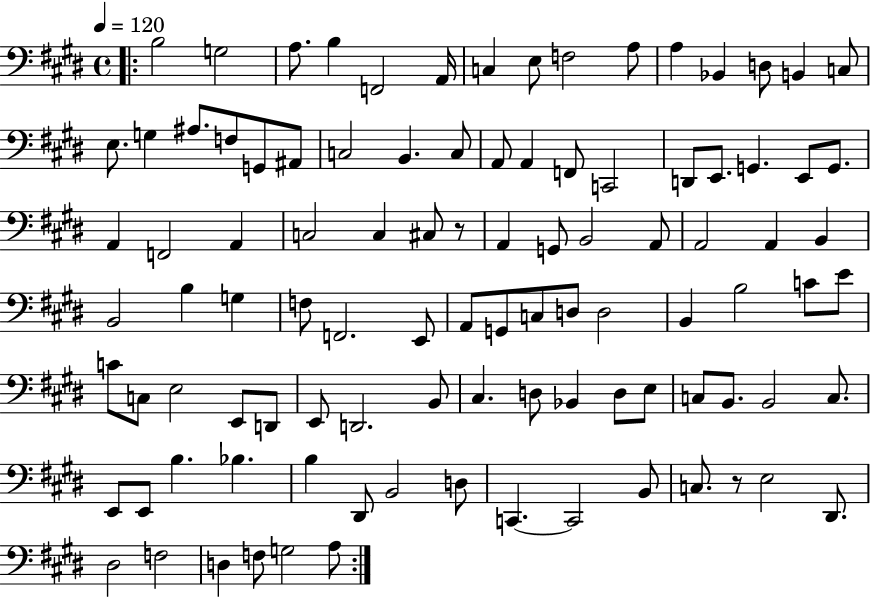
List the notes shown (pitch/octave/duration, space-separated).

B3/h G3/h A3/e. B3/q F2/h A2/s C3/q E3/e F3/h A3/e A3/q Bb2/q D3/e B2/q C3/e E3/e. G3/q A#3/e. F3/e G2/e A#2/e C3/h B2/q. C3/e A2/e A2/q F2/e C2/h D2/e E2/e. G2/q. E2/e G2/e. A2/q F2/h A2/q C3/h C3/q C#3/e R/e A2/q G2/e B2/h A2/e A2/h A2/q B2/q B2/h B3/q G3/q F3/e F2/h. E2/e A2/e G2/e C3/e D3/e D3/h B2/q B3/h C4/e E4/e C4/e C3/e E3/h E2/e D2/e E2/e D2/h. B2/e C#3/q. D3/e Bb2/q D3/e E3/e C3/e B2/e. B2/h C3/e. E2/e E2/e B3/q. Bb3/q. B3/q D#2/e B2/h D3/e C2/q. C2/h B2/e C3/e. R/e E3/h D#2/e. D#3/h F3/h D3/q F3/e G3/h A3/e